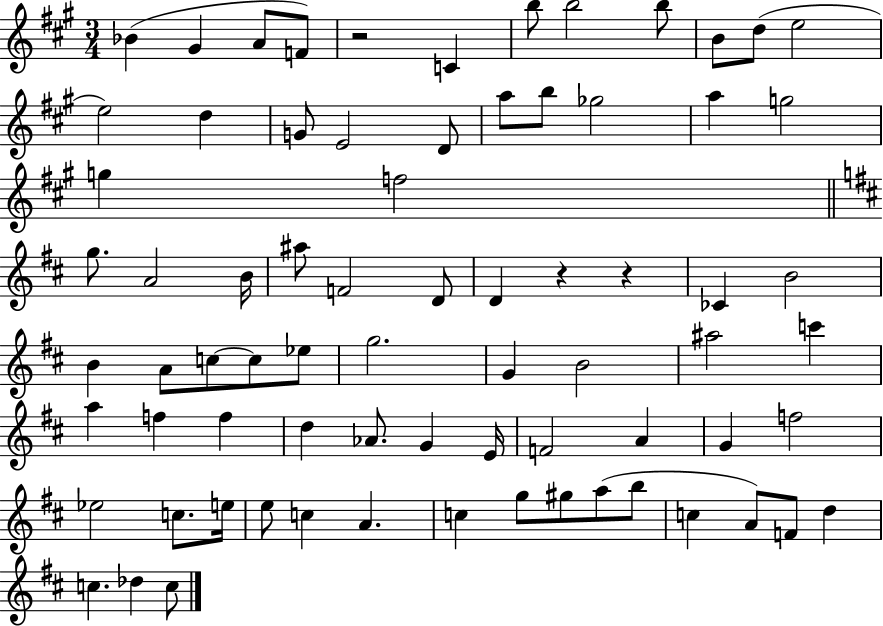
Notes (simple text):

Bb4/q G#4/q A4/e F4/e R/h C4/q B5/e B5/h B5/e B4/e D5/e E5/h E5/h D5/q G4/e E4/h D4/e A5/e B5/e Gb5/h A5/q G5/h G5/q F5/h G5/e. A4/h B4/s A#5/e F4/h D4/e D4/q R/q R/q Cb4/q B4/h B4/q A4/e C5/e C5/e Eb5/e G5/h. G4/q B4/h A#5/h C6/q A5/q F5/q F5/q D5/q Ab4/e. G4/q E4/s F4/h A4/q G4/q F5/h Eb5/h C5/e. E5/s E5/e C5/q A4/q. C5/q G5/e G#5/e A5/e B5/e C5/q A4/e F4/e D5/q C5/q. Db5/q C5/e